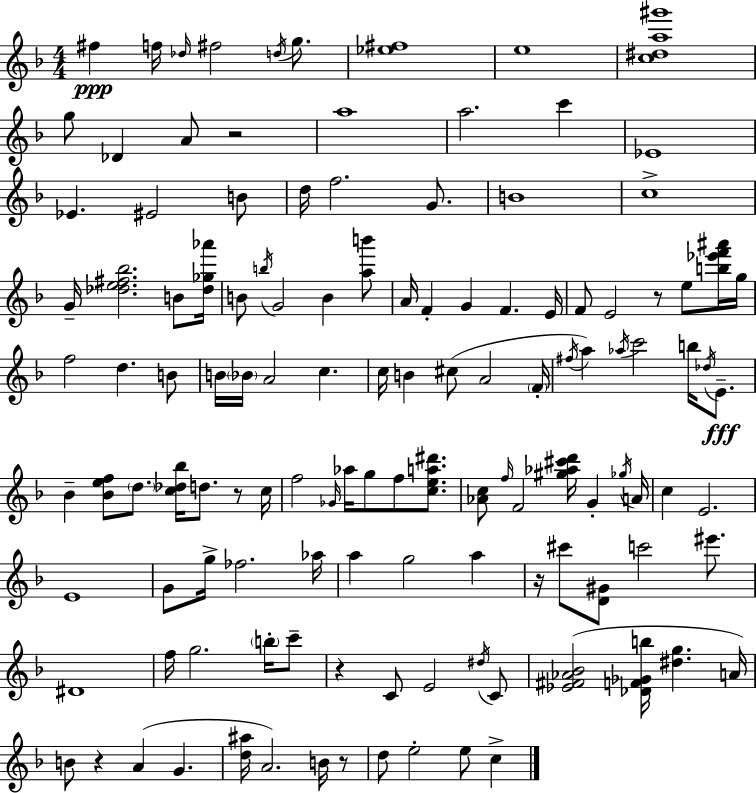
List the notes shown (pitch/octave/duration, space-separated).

F#5/q F5/s {Db5/s} F#5/h {D5/s} G5/e. [Eb5,F#5]/w E5/w [C5,D#5,A5,G#6]/w G5/e Db4/q A4/e R/h A5/w A5/h. C6/q Eb4/w Eb4/q. E#4/h B4/e D5/s F5/h. G4/e. B4/w C5/w G4/s [Db5,E5,F#5,Bb5]/h. B4/e [Db5,Gb5,Ab6]/s B4/e {B5/s} G4/h B4/q [A5,B6]/e A4/s F4/q G4/q F4/q. E4/s F4/e E4/h R/e E5/e [B5,Eb6,F6,A#6]/s G5/s F5/h D5/q. B4/e B4/s Bb4/s A4/h C5/q. C5/s B4/q C#5/e A4/h F4/s {F#5/s} A5/q {Ab5/s} C6/h B5/s {Db5/s} E4/e. Bb4/q [Bb4,E5,F5]/e D5/e. [C5,Db5,Bb5]/s D5/e. R/e C5/s F5/h {Gb4/s} Ab5/s G5/e F5/e [C5,E5,A5,D#6]/e. [Ab4,C5]/e {F5/s} F4/h [G#5,Ab5,C#6,D6]/s G4/q {Gb5/s} A4/s C5/q E4/h. E4/w G4/e G5/s Fb5/h. Ab5/s A5/q G5/h A5/q R/s C#6/e [D4,G#4]/e C6/h E#6/e. D#4/w F5/s G5/h. B5/s C6/e R/q C4/e E4/h {D#5/s} C4/e [Eb4,F#4,Ab4,Bb4]/h [Db4,F4,Gb4,B5]/s [D#5,G5]/q. A4/s B4/e R/q A4/q G4/q. [D5,A#5]/s A4/h. B4/s R/e D5/e E5/h E5/e C5/q